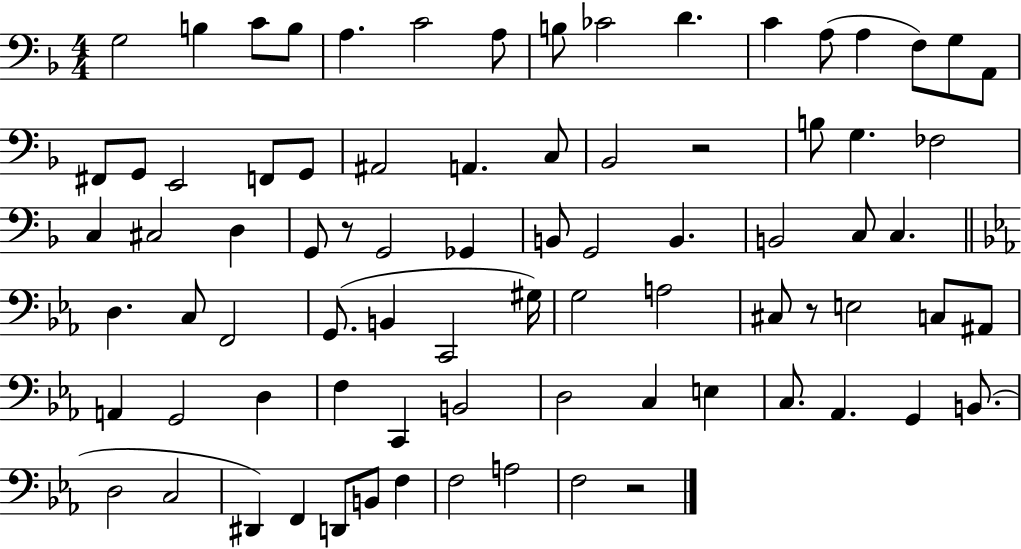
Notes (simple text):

G3/h B3/q C4/e B3/e A3/q. C4/h A3/e B3/e Cb4/h D4/q. C4/q A3/e A3/q F3/e G3/e A2/e F#2/e G2/e E2/h F2/e G2/e A#2/h A2/q. C3/e Bb2/h R/h B3/e G3/q. Fb3/h C3/q C#3/h D3/q G2/e R/e G2/h Gb2/q B2/e G2/h B2/q. B2/h C3/e C3/q. D3/q. C3/e F2/h G2/e. B2/q C2/h G#3/s G3/h A3/h C#3/e R/e E3/h C3/e A#2/e A2/q G2/h D3/q F3/q C2/q B2/h D3/h C3/q E3/q C3/e. Ab2/q. G2/q B2/e. D3/h C3/h D#2/q F2/q D2/e B2/e F3/q F3/h A3/h F3/h R/h